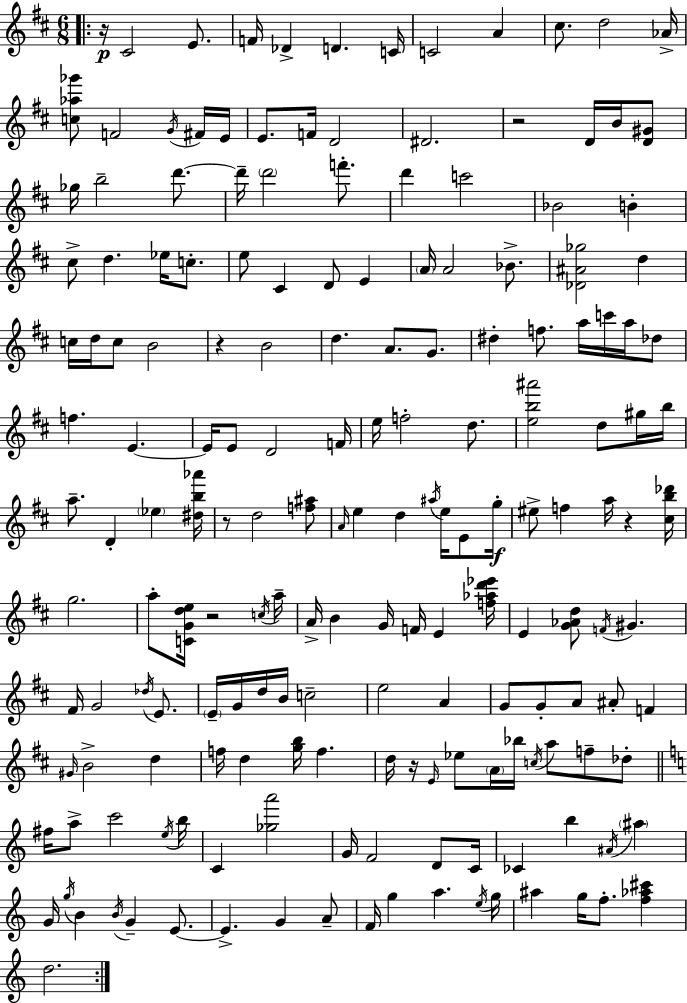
{
  \clef treble
  \numericTimeSignature
  \time 6/8
  \key d \major
  \repeat volta 2 { \bar ".|:" r16\p cis'2 e'8. | f'16 des'4-> d'4. c'16 | c'2 a'4 | cis''8. d''2 aes'16-> | \break <c'' aes'' ges'''>8 f'2 \acciaccatura { g'16 } fis'16 e'16 | e'8. f'16 d'2 | dis'2. | r2 d'16 b'16 <d' gis'>8 | \break ges''16 b''2-- d'''8.~ | d'''16-- \parenthesize d'''2 f'''8.-. | d'''4 c'''2 | bes'2 b'4-. | \break cis''8-> d''4. ees''16 c''8.-. | e''8 cis'4 d'8 e'4 | \parenthesize a'16 a'2 bes'8.-> | <des' ais' ges''>2 d''4 | \break c''16 d''16 c''8 b'2 | r4 b'2 | d''4. a'8. g'8. | dis''4-. f''8. a''16 c'''16 a''16 des''8 | \break f''4. e'4.~ | e'16 e'8 d'2 f'16 | e''16 f''2-. d''8. | <e'' b'' ais'''>2 d''8 gis''16 b''16 | \break a''8.-- d'4-. \parenthesize ees''4 <dis'' b'' aes'''>16 | r8 d''2 <f'' ais''>8 | \grace { a'16 } e''4 d''4 \acciaccatura { ais''16 } e''16 e'8 g''16-.\f | eis''8-> f''4 a''16 r4 <cis'' b'' des'''>16 | \break g''2. | a''8-. <c' g' d'' e''>16 r2 \acciaccatura { c''16 } a''16-- | a'16-> b'4 g'16 f'16 e'4 <f'' aes'' d''' ees'''>16 | e'4 <g' aes' d''>8 \acciaccatura { f'16 } gis'4. | \break fis'16 g'2 \acciaccatura { des''16 } e'8. | \parenthesize e'16-- g'16 d''16 b'16 c''2-- | e''2 a'4 | g'8 g'8-. a'8 ais'8-. f'4 | \break \grace { gis'16 } b'2-> d''4 | f''16 d''4 <g'' b''>16 f''4. | d''16 r16 \grace { e'16 } ees''8 \parenthesize a'16 bes''16 \acciaccatura { c''16 } a''8 f''8-- des''8-. | \bar "||" \break \key a \minor fis''16 a''8-> c'''2 \acciaccatura { e''16 } b''16 | c'4 <ges'' a'''>2 | g'16 f'2 d'8 c'16 | ces'4 b''4 \acciaccatura { ais'16 } \parenthesize ais''4 | \break g'16 \acciaccatura { g''16 } b'4 \acciaccatura { b'16 } g'4-- e'8.~ | e'4.-> g'4 a'8-- | f'16 g''4 a''4. \acciaccatura { e''16 } g''16 | ais''4 g''16 f''8.-. <f'' aes'' cis'''>4 | \break d''2. | }
}